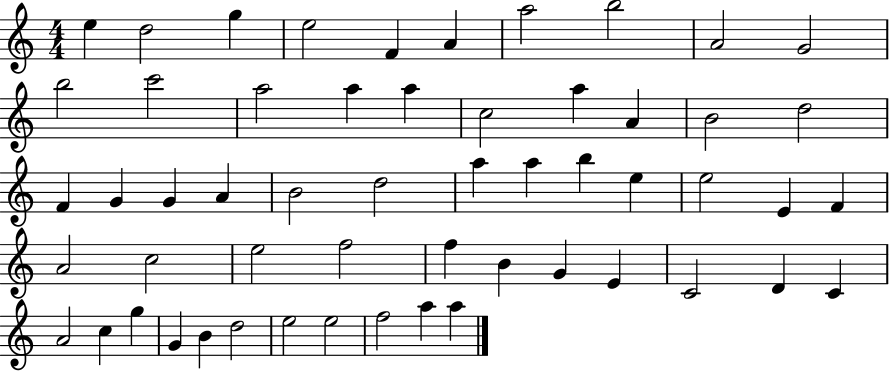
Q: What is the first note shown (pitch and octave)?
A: E5